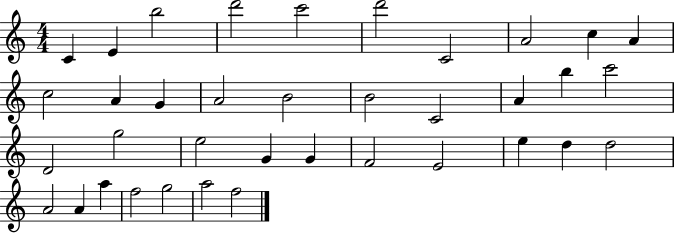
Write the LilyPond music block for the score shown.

{
  \clef treble
  \numericTimeSignature
  \time 4/4
  \key c \major
  c'4 e'4 b''2 | d'''2 c'''2 | d'''2 c'2 | a'2 c''4 a'4 | \break c''2 a'4 g'4 | a'2 b'2 | b'2 c'2 | a'4 b''4 c'''2 | \break d'2 g''2 | e''2 g'4 g'4 | f'2 e'2 | e''4 d''4 d''2 | \break a'2 a'4 a''4 | f''2 g''2 | a''2 f''2 | \bar "|."
}